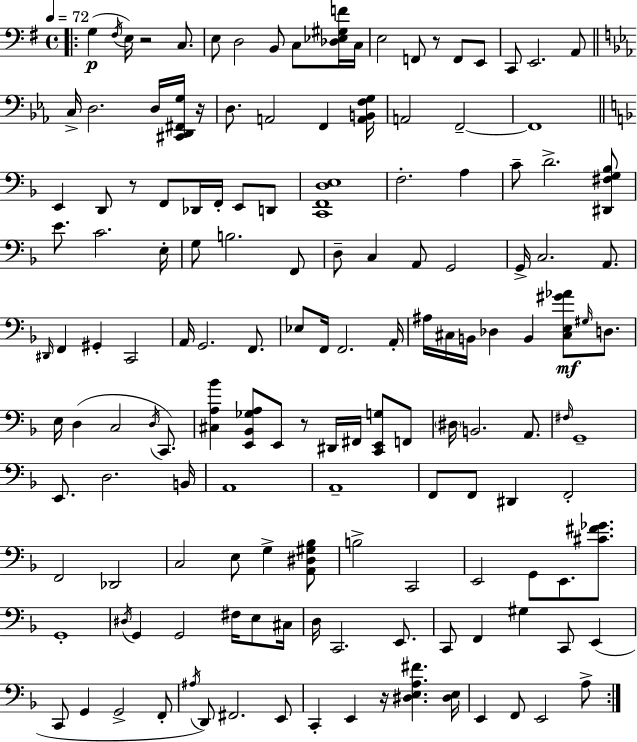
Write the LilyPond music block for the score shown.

{
  \clef bass
  \time 4/4
  \defaultTimeSignature
  \key e \minor
  \tempo 4 = 72
  \repeat volta 2 { \bar ".|:" g4(\p \acciaccatura { fis16 } e16) r2 c8. | e8 d2 b,8 c8 <des ees gis f'>16 c16 | e2 f,8 r8 f,8 e,8 | c,8 e,2. a,8 | \break \bar "||" \break \key ees \major c16-> d2. d16 <cis, d, fis, g>16 r16 | d8. a,2 f,4 <a, b, f g>16 | a,2 f,2--~ | f,1 | \break \bar "||" \break \key d \minor e,4 d,8 r8 f,8 des,16 f,16-. e,8 d,8 | <c, f, d e>1 | f2.-. a4 | c'8-- d'2.-> <dis, fis g bes>8 | \break e'8. c'2. e16-. | g8 b2. f,8 | d8-- c4 a,8 g,2 | g,16-> c2. a,8. | \break \grace { dis,16 } f,4 gis,4-. c,2 | a,16 g,2. f,8. | ees8 f,16 f,2. a,16-. | ais16 cis16 b,16 des4 b,4 <cis e gis' aes'>8\mf \grace { gis16 } d8. | \break e16 d4( c2 \acciaccatura { d16 } c,8.) | <cis a bes'>4 <e, bes, ges a>8 e,8 r8 dis,16 fis,16 <c, e, g>8 f,8 | \parenthesize dis16 b,2. a,8. | \grace { fis16 } g,1-- | \break e,8. d2. b,16 | a,1 | a,1-- | f,8 f,8 dis,4 f,2-. | \break f,2 des,2 | c2 e8 g4-> <a, dis gis bes>8 | b2-> c,2 | e,2 g,8 e,8. <cis' fis' ges'>8. | \break g,1-. | \acciaccatura { dis16 } g,4 g,2 fis16 e8 cis16 | d16 c,2. e,8. | c,8 f,4 gis4 c,8 e,4( | \break c,8 g,4 g,2-> f,8-. | \acciaccatura { ais16 }) d,8 fis,2. e,8 | c,4-. e,4 r16 <dis e a fis'>4. <dis e>16 | e,4 f,8 e,2 a8-> | \break }
}